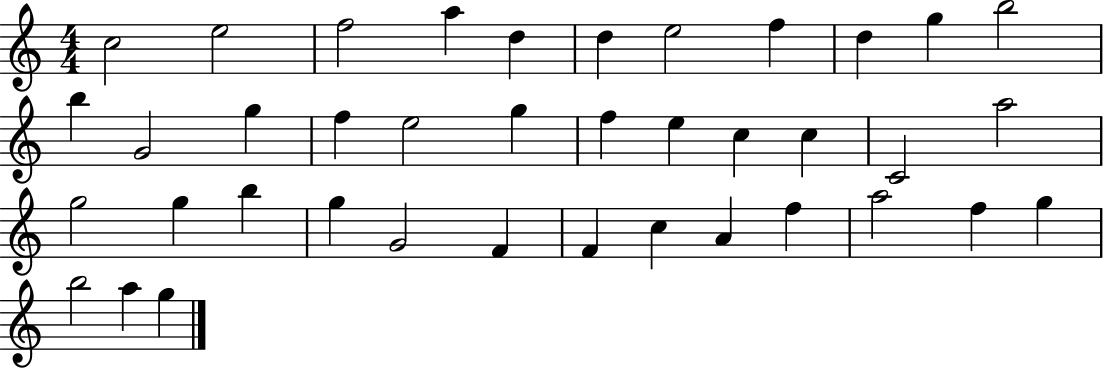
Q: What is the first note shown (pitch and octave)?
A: C5